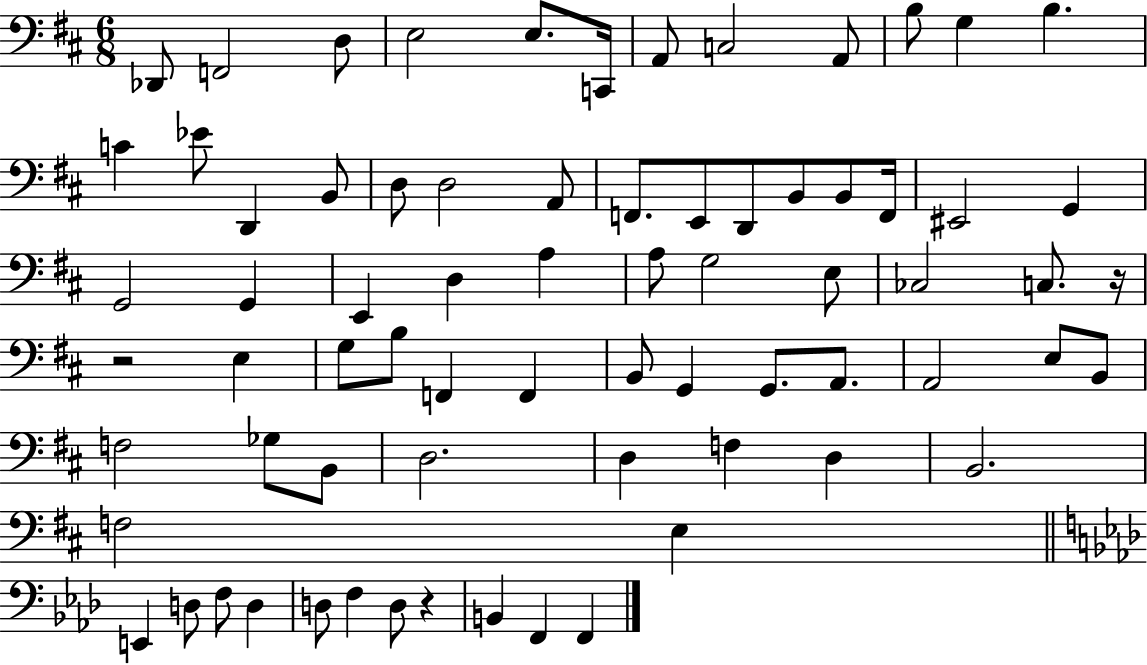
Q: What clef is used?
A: bass